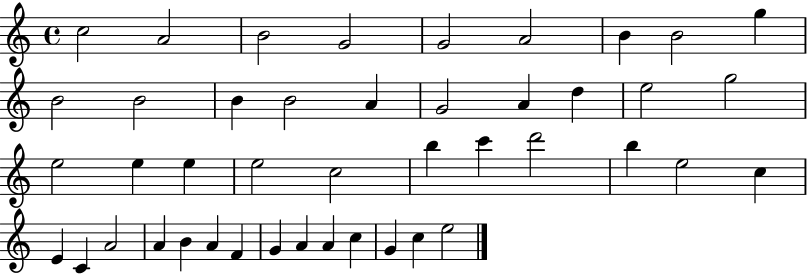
{
  \clef treble
  \time 4/4
  \defaultTimeSignature
  \key c \major
  c''2 a'2 | b'2 g'2 | g'2 a'2 | b'4 b'2 g''4 | \break b'2 b'2 | b'4 b'2 a'4 | g'2 a'4 d''4 | e''2 g''2 | \break e''2 e''4 e''4 | e''2 c''2 | b''4 c'''4 d'''2 | b''4 e''2 c''4 | \break e'4 c'4 a'2 | a'4 b'4 a'4 f'4 | g'4 a'4 a'4 c''4 | g'4 c''4 e''2 | \break \bar "|."
}